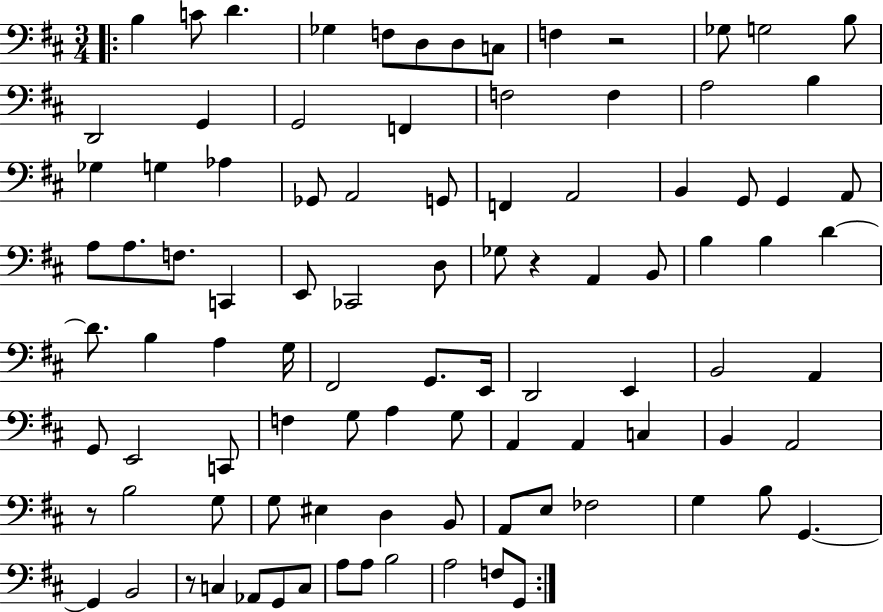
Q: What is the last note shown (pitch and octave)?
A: G2